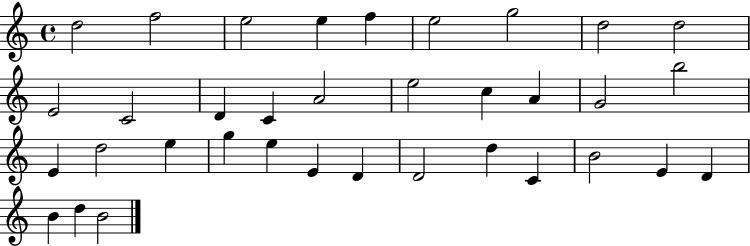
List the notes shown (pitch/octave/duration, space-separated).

D5/h F5/h E5/h E5/q F5/q E5/h G5/h D5/h D5/h E4/h C4/h D4/q C4/q A4/h E5/h C5/q A4/q G4/h B5/h E4/q D5/h E5/q G5/q E5/q E4/q D4/q D4/h D5/q C4/q B4/h E4/q D4/q B4/q D5/q B4/h